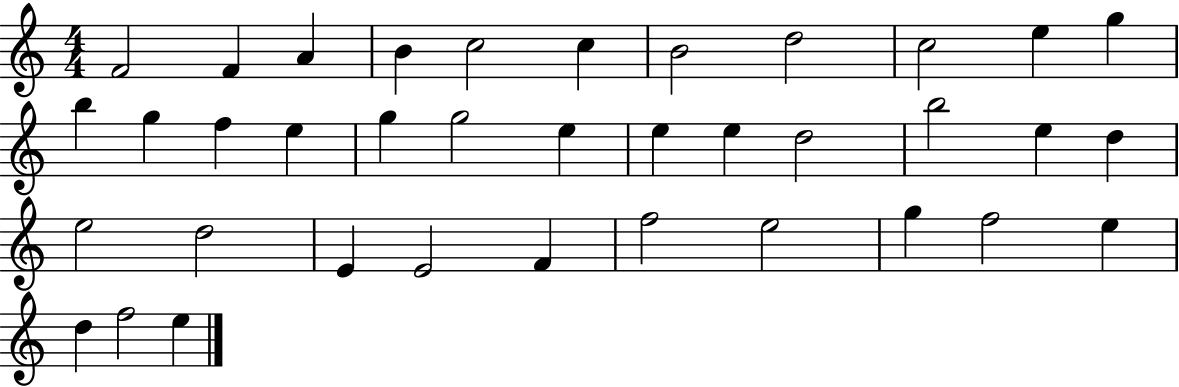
X:1
T:
M:4/4
L:1/8
K:C
F4 F2 A2 | B2 c4 c2 | B4 d4 | c4 e2 g2 |
b2 g2 f2 e2 | g2 g4 e2 | e2 e2 d4 | b4 e2 d2 |
e4 d4 | E2 E4 F2 | f4 e4 | g2 f4 e2 |
d2 f4 e2 |]